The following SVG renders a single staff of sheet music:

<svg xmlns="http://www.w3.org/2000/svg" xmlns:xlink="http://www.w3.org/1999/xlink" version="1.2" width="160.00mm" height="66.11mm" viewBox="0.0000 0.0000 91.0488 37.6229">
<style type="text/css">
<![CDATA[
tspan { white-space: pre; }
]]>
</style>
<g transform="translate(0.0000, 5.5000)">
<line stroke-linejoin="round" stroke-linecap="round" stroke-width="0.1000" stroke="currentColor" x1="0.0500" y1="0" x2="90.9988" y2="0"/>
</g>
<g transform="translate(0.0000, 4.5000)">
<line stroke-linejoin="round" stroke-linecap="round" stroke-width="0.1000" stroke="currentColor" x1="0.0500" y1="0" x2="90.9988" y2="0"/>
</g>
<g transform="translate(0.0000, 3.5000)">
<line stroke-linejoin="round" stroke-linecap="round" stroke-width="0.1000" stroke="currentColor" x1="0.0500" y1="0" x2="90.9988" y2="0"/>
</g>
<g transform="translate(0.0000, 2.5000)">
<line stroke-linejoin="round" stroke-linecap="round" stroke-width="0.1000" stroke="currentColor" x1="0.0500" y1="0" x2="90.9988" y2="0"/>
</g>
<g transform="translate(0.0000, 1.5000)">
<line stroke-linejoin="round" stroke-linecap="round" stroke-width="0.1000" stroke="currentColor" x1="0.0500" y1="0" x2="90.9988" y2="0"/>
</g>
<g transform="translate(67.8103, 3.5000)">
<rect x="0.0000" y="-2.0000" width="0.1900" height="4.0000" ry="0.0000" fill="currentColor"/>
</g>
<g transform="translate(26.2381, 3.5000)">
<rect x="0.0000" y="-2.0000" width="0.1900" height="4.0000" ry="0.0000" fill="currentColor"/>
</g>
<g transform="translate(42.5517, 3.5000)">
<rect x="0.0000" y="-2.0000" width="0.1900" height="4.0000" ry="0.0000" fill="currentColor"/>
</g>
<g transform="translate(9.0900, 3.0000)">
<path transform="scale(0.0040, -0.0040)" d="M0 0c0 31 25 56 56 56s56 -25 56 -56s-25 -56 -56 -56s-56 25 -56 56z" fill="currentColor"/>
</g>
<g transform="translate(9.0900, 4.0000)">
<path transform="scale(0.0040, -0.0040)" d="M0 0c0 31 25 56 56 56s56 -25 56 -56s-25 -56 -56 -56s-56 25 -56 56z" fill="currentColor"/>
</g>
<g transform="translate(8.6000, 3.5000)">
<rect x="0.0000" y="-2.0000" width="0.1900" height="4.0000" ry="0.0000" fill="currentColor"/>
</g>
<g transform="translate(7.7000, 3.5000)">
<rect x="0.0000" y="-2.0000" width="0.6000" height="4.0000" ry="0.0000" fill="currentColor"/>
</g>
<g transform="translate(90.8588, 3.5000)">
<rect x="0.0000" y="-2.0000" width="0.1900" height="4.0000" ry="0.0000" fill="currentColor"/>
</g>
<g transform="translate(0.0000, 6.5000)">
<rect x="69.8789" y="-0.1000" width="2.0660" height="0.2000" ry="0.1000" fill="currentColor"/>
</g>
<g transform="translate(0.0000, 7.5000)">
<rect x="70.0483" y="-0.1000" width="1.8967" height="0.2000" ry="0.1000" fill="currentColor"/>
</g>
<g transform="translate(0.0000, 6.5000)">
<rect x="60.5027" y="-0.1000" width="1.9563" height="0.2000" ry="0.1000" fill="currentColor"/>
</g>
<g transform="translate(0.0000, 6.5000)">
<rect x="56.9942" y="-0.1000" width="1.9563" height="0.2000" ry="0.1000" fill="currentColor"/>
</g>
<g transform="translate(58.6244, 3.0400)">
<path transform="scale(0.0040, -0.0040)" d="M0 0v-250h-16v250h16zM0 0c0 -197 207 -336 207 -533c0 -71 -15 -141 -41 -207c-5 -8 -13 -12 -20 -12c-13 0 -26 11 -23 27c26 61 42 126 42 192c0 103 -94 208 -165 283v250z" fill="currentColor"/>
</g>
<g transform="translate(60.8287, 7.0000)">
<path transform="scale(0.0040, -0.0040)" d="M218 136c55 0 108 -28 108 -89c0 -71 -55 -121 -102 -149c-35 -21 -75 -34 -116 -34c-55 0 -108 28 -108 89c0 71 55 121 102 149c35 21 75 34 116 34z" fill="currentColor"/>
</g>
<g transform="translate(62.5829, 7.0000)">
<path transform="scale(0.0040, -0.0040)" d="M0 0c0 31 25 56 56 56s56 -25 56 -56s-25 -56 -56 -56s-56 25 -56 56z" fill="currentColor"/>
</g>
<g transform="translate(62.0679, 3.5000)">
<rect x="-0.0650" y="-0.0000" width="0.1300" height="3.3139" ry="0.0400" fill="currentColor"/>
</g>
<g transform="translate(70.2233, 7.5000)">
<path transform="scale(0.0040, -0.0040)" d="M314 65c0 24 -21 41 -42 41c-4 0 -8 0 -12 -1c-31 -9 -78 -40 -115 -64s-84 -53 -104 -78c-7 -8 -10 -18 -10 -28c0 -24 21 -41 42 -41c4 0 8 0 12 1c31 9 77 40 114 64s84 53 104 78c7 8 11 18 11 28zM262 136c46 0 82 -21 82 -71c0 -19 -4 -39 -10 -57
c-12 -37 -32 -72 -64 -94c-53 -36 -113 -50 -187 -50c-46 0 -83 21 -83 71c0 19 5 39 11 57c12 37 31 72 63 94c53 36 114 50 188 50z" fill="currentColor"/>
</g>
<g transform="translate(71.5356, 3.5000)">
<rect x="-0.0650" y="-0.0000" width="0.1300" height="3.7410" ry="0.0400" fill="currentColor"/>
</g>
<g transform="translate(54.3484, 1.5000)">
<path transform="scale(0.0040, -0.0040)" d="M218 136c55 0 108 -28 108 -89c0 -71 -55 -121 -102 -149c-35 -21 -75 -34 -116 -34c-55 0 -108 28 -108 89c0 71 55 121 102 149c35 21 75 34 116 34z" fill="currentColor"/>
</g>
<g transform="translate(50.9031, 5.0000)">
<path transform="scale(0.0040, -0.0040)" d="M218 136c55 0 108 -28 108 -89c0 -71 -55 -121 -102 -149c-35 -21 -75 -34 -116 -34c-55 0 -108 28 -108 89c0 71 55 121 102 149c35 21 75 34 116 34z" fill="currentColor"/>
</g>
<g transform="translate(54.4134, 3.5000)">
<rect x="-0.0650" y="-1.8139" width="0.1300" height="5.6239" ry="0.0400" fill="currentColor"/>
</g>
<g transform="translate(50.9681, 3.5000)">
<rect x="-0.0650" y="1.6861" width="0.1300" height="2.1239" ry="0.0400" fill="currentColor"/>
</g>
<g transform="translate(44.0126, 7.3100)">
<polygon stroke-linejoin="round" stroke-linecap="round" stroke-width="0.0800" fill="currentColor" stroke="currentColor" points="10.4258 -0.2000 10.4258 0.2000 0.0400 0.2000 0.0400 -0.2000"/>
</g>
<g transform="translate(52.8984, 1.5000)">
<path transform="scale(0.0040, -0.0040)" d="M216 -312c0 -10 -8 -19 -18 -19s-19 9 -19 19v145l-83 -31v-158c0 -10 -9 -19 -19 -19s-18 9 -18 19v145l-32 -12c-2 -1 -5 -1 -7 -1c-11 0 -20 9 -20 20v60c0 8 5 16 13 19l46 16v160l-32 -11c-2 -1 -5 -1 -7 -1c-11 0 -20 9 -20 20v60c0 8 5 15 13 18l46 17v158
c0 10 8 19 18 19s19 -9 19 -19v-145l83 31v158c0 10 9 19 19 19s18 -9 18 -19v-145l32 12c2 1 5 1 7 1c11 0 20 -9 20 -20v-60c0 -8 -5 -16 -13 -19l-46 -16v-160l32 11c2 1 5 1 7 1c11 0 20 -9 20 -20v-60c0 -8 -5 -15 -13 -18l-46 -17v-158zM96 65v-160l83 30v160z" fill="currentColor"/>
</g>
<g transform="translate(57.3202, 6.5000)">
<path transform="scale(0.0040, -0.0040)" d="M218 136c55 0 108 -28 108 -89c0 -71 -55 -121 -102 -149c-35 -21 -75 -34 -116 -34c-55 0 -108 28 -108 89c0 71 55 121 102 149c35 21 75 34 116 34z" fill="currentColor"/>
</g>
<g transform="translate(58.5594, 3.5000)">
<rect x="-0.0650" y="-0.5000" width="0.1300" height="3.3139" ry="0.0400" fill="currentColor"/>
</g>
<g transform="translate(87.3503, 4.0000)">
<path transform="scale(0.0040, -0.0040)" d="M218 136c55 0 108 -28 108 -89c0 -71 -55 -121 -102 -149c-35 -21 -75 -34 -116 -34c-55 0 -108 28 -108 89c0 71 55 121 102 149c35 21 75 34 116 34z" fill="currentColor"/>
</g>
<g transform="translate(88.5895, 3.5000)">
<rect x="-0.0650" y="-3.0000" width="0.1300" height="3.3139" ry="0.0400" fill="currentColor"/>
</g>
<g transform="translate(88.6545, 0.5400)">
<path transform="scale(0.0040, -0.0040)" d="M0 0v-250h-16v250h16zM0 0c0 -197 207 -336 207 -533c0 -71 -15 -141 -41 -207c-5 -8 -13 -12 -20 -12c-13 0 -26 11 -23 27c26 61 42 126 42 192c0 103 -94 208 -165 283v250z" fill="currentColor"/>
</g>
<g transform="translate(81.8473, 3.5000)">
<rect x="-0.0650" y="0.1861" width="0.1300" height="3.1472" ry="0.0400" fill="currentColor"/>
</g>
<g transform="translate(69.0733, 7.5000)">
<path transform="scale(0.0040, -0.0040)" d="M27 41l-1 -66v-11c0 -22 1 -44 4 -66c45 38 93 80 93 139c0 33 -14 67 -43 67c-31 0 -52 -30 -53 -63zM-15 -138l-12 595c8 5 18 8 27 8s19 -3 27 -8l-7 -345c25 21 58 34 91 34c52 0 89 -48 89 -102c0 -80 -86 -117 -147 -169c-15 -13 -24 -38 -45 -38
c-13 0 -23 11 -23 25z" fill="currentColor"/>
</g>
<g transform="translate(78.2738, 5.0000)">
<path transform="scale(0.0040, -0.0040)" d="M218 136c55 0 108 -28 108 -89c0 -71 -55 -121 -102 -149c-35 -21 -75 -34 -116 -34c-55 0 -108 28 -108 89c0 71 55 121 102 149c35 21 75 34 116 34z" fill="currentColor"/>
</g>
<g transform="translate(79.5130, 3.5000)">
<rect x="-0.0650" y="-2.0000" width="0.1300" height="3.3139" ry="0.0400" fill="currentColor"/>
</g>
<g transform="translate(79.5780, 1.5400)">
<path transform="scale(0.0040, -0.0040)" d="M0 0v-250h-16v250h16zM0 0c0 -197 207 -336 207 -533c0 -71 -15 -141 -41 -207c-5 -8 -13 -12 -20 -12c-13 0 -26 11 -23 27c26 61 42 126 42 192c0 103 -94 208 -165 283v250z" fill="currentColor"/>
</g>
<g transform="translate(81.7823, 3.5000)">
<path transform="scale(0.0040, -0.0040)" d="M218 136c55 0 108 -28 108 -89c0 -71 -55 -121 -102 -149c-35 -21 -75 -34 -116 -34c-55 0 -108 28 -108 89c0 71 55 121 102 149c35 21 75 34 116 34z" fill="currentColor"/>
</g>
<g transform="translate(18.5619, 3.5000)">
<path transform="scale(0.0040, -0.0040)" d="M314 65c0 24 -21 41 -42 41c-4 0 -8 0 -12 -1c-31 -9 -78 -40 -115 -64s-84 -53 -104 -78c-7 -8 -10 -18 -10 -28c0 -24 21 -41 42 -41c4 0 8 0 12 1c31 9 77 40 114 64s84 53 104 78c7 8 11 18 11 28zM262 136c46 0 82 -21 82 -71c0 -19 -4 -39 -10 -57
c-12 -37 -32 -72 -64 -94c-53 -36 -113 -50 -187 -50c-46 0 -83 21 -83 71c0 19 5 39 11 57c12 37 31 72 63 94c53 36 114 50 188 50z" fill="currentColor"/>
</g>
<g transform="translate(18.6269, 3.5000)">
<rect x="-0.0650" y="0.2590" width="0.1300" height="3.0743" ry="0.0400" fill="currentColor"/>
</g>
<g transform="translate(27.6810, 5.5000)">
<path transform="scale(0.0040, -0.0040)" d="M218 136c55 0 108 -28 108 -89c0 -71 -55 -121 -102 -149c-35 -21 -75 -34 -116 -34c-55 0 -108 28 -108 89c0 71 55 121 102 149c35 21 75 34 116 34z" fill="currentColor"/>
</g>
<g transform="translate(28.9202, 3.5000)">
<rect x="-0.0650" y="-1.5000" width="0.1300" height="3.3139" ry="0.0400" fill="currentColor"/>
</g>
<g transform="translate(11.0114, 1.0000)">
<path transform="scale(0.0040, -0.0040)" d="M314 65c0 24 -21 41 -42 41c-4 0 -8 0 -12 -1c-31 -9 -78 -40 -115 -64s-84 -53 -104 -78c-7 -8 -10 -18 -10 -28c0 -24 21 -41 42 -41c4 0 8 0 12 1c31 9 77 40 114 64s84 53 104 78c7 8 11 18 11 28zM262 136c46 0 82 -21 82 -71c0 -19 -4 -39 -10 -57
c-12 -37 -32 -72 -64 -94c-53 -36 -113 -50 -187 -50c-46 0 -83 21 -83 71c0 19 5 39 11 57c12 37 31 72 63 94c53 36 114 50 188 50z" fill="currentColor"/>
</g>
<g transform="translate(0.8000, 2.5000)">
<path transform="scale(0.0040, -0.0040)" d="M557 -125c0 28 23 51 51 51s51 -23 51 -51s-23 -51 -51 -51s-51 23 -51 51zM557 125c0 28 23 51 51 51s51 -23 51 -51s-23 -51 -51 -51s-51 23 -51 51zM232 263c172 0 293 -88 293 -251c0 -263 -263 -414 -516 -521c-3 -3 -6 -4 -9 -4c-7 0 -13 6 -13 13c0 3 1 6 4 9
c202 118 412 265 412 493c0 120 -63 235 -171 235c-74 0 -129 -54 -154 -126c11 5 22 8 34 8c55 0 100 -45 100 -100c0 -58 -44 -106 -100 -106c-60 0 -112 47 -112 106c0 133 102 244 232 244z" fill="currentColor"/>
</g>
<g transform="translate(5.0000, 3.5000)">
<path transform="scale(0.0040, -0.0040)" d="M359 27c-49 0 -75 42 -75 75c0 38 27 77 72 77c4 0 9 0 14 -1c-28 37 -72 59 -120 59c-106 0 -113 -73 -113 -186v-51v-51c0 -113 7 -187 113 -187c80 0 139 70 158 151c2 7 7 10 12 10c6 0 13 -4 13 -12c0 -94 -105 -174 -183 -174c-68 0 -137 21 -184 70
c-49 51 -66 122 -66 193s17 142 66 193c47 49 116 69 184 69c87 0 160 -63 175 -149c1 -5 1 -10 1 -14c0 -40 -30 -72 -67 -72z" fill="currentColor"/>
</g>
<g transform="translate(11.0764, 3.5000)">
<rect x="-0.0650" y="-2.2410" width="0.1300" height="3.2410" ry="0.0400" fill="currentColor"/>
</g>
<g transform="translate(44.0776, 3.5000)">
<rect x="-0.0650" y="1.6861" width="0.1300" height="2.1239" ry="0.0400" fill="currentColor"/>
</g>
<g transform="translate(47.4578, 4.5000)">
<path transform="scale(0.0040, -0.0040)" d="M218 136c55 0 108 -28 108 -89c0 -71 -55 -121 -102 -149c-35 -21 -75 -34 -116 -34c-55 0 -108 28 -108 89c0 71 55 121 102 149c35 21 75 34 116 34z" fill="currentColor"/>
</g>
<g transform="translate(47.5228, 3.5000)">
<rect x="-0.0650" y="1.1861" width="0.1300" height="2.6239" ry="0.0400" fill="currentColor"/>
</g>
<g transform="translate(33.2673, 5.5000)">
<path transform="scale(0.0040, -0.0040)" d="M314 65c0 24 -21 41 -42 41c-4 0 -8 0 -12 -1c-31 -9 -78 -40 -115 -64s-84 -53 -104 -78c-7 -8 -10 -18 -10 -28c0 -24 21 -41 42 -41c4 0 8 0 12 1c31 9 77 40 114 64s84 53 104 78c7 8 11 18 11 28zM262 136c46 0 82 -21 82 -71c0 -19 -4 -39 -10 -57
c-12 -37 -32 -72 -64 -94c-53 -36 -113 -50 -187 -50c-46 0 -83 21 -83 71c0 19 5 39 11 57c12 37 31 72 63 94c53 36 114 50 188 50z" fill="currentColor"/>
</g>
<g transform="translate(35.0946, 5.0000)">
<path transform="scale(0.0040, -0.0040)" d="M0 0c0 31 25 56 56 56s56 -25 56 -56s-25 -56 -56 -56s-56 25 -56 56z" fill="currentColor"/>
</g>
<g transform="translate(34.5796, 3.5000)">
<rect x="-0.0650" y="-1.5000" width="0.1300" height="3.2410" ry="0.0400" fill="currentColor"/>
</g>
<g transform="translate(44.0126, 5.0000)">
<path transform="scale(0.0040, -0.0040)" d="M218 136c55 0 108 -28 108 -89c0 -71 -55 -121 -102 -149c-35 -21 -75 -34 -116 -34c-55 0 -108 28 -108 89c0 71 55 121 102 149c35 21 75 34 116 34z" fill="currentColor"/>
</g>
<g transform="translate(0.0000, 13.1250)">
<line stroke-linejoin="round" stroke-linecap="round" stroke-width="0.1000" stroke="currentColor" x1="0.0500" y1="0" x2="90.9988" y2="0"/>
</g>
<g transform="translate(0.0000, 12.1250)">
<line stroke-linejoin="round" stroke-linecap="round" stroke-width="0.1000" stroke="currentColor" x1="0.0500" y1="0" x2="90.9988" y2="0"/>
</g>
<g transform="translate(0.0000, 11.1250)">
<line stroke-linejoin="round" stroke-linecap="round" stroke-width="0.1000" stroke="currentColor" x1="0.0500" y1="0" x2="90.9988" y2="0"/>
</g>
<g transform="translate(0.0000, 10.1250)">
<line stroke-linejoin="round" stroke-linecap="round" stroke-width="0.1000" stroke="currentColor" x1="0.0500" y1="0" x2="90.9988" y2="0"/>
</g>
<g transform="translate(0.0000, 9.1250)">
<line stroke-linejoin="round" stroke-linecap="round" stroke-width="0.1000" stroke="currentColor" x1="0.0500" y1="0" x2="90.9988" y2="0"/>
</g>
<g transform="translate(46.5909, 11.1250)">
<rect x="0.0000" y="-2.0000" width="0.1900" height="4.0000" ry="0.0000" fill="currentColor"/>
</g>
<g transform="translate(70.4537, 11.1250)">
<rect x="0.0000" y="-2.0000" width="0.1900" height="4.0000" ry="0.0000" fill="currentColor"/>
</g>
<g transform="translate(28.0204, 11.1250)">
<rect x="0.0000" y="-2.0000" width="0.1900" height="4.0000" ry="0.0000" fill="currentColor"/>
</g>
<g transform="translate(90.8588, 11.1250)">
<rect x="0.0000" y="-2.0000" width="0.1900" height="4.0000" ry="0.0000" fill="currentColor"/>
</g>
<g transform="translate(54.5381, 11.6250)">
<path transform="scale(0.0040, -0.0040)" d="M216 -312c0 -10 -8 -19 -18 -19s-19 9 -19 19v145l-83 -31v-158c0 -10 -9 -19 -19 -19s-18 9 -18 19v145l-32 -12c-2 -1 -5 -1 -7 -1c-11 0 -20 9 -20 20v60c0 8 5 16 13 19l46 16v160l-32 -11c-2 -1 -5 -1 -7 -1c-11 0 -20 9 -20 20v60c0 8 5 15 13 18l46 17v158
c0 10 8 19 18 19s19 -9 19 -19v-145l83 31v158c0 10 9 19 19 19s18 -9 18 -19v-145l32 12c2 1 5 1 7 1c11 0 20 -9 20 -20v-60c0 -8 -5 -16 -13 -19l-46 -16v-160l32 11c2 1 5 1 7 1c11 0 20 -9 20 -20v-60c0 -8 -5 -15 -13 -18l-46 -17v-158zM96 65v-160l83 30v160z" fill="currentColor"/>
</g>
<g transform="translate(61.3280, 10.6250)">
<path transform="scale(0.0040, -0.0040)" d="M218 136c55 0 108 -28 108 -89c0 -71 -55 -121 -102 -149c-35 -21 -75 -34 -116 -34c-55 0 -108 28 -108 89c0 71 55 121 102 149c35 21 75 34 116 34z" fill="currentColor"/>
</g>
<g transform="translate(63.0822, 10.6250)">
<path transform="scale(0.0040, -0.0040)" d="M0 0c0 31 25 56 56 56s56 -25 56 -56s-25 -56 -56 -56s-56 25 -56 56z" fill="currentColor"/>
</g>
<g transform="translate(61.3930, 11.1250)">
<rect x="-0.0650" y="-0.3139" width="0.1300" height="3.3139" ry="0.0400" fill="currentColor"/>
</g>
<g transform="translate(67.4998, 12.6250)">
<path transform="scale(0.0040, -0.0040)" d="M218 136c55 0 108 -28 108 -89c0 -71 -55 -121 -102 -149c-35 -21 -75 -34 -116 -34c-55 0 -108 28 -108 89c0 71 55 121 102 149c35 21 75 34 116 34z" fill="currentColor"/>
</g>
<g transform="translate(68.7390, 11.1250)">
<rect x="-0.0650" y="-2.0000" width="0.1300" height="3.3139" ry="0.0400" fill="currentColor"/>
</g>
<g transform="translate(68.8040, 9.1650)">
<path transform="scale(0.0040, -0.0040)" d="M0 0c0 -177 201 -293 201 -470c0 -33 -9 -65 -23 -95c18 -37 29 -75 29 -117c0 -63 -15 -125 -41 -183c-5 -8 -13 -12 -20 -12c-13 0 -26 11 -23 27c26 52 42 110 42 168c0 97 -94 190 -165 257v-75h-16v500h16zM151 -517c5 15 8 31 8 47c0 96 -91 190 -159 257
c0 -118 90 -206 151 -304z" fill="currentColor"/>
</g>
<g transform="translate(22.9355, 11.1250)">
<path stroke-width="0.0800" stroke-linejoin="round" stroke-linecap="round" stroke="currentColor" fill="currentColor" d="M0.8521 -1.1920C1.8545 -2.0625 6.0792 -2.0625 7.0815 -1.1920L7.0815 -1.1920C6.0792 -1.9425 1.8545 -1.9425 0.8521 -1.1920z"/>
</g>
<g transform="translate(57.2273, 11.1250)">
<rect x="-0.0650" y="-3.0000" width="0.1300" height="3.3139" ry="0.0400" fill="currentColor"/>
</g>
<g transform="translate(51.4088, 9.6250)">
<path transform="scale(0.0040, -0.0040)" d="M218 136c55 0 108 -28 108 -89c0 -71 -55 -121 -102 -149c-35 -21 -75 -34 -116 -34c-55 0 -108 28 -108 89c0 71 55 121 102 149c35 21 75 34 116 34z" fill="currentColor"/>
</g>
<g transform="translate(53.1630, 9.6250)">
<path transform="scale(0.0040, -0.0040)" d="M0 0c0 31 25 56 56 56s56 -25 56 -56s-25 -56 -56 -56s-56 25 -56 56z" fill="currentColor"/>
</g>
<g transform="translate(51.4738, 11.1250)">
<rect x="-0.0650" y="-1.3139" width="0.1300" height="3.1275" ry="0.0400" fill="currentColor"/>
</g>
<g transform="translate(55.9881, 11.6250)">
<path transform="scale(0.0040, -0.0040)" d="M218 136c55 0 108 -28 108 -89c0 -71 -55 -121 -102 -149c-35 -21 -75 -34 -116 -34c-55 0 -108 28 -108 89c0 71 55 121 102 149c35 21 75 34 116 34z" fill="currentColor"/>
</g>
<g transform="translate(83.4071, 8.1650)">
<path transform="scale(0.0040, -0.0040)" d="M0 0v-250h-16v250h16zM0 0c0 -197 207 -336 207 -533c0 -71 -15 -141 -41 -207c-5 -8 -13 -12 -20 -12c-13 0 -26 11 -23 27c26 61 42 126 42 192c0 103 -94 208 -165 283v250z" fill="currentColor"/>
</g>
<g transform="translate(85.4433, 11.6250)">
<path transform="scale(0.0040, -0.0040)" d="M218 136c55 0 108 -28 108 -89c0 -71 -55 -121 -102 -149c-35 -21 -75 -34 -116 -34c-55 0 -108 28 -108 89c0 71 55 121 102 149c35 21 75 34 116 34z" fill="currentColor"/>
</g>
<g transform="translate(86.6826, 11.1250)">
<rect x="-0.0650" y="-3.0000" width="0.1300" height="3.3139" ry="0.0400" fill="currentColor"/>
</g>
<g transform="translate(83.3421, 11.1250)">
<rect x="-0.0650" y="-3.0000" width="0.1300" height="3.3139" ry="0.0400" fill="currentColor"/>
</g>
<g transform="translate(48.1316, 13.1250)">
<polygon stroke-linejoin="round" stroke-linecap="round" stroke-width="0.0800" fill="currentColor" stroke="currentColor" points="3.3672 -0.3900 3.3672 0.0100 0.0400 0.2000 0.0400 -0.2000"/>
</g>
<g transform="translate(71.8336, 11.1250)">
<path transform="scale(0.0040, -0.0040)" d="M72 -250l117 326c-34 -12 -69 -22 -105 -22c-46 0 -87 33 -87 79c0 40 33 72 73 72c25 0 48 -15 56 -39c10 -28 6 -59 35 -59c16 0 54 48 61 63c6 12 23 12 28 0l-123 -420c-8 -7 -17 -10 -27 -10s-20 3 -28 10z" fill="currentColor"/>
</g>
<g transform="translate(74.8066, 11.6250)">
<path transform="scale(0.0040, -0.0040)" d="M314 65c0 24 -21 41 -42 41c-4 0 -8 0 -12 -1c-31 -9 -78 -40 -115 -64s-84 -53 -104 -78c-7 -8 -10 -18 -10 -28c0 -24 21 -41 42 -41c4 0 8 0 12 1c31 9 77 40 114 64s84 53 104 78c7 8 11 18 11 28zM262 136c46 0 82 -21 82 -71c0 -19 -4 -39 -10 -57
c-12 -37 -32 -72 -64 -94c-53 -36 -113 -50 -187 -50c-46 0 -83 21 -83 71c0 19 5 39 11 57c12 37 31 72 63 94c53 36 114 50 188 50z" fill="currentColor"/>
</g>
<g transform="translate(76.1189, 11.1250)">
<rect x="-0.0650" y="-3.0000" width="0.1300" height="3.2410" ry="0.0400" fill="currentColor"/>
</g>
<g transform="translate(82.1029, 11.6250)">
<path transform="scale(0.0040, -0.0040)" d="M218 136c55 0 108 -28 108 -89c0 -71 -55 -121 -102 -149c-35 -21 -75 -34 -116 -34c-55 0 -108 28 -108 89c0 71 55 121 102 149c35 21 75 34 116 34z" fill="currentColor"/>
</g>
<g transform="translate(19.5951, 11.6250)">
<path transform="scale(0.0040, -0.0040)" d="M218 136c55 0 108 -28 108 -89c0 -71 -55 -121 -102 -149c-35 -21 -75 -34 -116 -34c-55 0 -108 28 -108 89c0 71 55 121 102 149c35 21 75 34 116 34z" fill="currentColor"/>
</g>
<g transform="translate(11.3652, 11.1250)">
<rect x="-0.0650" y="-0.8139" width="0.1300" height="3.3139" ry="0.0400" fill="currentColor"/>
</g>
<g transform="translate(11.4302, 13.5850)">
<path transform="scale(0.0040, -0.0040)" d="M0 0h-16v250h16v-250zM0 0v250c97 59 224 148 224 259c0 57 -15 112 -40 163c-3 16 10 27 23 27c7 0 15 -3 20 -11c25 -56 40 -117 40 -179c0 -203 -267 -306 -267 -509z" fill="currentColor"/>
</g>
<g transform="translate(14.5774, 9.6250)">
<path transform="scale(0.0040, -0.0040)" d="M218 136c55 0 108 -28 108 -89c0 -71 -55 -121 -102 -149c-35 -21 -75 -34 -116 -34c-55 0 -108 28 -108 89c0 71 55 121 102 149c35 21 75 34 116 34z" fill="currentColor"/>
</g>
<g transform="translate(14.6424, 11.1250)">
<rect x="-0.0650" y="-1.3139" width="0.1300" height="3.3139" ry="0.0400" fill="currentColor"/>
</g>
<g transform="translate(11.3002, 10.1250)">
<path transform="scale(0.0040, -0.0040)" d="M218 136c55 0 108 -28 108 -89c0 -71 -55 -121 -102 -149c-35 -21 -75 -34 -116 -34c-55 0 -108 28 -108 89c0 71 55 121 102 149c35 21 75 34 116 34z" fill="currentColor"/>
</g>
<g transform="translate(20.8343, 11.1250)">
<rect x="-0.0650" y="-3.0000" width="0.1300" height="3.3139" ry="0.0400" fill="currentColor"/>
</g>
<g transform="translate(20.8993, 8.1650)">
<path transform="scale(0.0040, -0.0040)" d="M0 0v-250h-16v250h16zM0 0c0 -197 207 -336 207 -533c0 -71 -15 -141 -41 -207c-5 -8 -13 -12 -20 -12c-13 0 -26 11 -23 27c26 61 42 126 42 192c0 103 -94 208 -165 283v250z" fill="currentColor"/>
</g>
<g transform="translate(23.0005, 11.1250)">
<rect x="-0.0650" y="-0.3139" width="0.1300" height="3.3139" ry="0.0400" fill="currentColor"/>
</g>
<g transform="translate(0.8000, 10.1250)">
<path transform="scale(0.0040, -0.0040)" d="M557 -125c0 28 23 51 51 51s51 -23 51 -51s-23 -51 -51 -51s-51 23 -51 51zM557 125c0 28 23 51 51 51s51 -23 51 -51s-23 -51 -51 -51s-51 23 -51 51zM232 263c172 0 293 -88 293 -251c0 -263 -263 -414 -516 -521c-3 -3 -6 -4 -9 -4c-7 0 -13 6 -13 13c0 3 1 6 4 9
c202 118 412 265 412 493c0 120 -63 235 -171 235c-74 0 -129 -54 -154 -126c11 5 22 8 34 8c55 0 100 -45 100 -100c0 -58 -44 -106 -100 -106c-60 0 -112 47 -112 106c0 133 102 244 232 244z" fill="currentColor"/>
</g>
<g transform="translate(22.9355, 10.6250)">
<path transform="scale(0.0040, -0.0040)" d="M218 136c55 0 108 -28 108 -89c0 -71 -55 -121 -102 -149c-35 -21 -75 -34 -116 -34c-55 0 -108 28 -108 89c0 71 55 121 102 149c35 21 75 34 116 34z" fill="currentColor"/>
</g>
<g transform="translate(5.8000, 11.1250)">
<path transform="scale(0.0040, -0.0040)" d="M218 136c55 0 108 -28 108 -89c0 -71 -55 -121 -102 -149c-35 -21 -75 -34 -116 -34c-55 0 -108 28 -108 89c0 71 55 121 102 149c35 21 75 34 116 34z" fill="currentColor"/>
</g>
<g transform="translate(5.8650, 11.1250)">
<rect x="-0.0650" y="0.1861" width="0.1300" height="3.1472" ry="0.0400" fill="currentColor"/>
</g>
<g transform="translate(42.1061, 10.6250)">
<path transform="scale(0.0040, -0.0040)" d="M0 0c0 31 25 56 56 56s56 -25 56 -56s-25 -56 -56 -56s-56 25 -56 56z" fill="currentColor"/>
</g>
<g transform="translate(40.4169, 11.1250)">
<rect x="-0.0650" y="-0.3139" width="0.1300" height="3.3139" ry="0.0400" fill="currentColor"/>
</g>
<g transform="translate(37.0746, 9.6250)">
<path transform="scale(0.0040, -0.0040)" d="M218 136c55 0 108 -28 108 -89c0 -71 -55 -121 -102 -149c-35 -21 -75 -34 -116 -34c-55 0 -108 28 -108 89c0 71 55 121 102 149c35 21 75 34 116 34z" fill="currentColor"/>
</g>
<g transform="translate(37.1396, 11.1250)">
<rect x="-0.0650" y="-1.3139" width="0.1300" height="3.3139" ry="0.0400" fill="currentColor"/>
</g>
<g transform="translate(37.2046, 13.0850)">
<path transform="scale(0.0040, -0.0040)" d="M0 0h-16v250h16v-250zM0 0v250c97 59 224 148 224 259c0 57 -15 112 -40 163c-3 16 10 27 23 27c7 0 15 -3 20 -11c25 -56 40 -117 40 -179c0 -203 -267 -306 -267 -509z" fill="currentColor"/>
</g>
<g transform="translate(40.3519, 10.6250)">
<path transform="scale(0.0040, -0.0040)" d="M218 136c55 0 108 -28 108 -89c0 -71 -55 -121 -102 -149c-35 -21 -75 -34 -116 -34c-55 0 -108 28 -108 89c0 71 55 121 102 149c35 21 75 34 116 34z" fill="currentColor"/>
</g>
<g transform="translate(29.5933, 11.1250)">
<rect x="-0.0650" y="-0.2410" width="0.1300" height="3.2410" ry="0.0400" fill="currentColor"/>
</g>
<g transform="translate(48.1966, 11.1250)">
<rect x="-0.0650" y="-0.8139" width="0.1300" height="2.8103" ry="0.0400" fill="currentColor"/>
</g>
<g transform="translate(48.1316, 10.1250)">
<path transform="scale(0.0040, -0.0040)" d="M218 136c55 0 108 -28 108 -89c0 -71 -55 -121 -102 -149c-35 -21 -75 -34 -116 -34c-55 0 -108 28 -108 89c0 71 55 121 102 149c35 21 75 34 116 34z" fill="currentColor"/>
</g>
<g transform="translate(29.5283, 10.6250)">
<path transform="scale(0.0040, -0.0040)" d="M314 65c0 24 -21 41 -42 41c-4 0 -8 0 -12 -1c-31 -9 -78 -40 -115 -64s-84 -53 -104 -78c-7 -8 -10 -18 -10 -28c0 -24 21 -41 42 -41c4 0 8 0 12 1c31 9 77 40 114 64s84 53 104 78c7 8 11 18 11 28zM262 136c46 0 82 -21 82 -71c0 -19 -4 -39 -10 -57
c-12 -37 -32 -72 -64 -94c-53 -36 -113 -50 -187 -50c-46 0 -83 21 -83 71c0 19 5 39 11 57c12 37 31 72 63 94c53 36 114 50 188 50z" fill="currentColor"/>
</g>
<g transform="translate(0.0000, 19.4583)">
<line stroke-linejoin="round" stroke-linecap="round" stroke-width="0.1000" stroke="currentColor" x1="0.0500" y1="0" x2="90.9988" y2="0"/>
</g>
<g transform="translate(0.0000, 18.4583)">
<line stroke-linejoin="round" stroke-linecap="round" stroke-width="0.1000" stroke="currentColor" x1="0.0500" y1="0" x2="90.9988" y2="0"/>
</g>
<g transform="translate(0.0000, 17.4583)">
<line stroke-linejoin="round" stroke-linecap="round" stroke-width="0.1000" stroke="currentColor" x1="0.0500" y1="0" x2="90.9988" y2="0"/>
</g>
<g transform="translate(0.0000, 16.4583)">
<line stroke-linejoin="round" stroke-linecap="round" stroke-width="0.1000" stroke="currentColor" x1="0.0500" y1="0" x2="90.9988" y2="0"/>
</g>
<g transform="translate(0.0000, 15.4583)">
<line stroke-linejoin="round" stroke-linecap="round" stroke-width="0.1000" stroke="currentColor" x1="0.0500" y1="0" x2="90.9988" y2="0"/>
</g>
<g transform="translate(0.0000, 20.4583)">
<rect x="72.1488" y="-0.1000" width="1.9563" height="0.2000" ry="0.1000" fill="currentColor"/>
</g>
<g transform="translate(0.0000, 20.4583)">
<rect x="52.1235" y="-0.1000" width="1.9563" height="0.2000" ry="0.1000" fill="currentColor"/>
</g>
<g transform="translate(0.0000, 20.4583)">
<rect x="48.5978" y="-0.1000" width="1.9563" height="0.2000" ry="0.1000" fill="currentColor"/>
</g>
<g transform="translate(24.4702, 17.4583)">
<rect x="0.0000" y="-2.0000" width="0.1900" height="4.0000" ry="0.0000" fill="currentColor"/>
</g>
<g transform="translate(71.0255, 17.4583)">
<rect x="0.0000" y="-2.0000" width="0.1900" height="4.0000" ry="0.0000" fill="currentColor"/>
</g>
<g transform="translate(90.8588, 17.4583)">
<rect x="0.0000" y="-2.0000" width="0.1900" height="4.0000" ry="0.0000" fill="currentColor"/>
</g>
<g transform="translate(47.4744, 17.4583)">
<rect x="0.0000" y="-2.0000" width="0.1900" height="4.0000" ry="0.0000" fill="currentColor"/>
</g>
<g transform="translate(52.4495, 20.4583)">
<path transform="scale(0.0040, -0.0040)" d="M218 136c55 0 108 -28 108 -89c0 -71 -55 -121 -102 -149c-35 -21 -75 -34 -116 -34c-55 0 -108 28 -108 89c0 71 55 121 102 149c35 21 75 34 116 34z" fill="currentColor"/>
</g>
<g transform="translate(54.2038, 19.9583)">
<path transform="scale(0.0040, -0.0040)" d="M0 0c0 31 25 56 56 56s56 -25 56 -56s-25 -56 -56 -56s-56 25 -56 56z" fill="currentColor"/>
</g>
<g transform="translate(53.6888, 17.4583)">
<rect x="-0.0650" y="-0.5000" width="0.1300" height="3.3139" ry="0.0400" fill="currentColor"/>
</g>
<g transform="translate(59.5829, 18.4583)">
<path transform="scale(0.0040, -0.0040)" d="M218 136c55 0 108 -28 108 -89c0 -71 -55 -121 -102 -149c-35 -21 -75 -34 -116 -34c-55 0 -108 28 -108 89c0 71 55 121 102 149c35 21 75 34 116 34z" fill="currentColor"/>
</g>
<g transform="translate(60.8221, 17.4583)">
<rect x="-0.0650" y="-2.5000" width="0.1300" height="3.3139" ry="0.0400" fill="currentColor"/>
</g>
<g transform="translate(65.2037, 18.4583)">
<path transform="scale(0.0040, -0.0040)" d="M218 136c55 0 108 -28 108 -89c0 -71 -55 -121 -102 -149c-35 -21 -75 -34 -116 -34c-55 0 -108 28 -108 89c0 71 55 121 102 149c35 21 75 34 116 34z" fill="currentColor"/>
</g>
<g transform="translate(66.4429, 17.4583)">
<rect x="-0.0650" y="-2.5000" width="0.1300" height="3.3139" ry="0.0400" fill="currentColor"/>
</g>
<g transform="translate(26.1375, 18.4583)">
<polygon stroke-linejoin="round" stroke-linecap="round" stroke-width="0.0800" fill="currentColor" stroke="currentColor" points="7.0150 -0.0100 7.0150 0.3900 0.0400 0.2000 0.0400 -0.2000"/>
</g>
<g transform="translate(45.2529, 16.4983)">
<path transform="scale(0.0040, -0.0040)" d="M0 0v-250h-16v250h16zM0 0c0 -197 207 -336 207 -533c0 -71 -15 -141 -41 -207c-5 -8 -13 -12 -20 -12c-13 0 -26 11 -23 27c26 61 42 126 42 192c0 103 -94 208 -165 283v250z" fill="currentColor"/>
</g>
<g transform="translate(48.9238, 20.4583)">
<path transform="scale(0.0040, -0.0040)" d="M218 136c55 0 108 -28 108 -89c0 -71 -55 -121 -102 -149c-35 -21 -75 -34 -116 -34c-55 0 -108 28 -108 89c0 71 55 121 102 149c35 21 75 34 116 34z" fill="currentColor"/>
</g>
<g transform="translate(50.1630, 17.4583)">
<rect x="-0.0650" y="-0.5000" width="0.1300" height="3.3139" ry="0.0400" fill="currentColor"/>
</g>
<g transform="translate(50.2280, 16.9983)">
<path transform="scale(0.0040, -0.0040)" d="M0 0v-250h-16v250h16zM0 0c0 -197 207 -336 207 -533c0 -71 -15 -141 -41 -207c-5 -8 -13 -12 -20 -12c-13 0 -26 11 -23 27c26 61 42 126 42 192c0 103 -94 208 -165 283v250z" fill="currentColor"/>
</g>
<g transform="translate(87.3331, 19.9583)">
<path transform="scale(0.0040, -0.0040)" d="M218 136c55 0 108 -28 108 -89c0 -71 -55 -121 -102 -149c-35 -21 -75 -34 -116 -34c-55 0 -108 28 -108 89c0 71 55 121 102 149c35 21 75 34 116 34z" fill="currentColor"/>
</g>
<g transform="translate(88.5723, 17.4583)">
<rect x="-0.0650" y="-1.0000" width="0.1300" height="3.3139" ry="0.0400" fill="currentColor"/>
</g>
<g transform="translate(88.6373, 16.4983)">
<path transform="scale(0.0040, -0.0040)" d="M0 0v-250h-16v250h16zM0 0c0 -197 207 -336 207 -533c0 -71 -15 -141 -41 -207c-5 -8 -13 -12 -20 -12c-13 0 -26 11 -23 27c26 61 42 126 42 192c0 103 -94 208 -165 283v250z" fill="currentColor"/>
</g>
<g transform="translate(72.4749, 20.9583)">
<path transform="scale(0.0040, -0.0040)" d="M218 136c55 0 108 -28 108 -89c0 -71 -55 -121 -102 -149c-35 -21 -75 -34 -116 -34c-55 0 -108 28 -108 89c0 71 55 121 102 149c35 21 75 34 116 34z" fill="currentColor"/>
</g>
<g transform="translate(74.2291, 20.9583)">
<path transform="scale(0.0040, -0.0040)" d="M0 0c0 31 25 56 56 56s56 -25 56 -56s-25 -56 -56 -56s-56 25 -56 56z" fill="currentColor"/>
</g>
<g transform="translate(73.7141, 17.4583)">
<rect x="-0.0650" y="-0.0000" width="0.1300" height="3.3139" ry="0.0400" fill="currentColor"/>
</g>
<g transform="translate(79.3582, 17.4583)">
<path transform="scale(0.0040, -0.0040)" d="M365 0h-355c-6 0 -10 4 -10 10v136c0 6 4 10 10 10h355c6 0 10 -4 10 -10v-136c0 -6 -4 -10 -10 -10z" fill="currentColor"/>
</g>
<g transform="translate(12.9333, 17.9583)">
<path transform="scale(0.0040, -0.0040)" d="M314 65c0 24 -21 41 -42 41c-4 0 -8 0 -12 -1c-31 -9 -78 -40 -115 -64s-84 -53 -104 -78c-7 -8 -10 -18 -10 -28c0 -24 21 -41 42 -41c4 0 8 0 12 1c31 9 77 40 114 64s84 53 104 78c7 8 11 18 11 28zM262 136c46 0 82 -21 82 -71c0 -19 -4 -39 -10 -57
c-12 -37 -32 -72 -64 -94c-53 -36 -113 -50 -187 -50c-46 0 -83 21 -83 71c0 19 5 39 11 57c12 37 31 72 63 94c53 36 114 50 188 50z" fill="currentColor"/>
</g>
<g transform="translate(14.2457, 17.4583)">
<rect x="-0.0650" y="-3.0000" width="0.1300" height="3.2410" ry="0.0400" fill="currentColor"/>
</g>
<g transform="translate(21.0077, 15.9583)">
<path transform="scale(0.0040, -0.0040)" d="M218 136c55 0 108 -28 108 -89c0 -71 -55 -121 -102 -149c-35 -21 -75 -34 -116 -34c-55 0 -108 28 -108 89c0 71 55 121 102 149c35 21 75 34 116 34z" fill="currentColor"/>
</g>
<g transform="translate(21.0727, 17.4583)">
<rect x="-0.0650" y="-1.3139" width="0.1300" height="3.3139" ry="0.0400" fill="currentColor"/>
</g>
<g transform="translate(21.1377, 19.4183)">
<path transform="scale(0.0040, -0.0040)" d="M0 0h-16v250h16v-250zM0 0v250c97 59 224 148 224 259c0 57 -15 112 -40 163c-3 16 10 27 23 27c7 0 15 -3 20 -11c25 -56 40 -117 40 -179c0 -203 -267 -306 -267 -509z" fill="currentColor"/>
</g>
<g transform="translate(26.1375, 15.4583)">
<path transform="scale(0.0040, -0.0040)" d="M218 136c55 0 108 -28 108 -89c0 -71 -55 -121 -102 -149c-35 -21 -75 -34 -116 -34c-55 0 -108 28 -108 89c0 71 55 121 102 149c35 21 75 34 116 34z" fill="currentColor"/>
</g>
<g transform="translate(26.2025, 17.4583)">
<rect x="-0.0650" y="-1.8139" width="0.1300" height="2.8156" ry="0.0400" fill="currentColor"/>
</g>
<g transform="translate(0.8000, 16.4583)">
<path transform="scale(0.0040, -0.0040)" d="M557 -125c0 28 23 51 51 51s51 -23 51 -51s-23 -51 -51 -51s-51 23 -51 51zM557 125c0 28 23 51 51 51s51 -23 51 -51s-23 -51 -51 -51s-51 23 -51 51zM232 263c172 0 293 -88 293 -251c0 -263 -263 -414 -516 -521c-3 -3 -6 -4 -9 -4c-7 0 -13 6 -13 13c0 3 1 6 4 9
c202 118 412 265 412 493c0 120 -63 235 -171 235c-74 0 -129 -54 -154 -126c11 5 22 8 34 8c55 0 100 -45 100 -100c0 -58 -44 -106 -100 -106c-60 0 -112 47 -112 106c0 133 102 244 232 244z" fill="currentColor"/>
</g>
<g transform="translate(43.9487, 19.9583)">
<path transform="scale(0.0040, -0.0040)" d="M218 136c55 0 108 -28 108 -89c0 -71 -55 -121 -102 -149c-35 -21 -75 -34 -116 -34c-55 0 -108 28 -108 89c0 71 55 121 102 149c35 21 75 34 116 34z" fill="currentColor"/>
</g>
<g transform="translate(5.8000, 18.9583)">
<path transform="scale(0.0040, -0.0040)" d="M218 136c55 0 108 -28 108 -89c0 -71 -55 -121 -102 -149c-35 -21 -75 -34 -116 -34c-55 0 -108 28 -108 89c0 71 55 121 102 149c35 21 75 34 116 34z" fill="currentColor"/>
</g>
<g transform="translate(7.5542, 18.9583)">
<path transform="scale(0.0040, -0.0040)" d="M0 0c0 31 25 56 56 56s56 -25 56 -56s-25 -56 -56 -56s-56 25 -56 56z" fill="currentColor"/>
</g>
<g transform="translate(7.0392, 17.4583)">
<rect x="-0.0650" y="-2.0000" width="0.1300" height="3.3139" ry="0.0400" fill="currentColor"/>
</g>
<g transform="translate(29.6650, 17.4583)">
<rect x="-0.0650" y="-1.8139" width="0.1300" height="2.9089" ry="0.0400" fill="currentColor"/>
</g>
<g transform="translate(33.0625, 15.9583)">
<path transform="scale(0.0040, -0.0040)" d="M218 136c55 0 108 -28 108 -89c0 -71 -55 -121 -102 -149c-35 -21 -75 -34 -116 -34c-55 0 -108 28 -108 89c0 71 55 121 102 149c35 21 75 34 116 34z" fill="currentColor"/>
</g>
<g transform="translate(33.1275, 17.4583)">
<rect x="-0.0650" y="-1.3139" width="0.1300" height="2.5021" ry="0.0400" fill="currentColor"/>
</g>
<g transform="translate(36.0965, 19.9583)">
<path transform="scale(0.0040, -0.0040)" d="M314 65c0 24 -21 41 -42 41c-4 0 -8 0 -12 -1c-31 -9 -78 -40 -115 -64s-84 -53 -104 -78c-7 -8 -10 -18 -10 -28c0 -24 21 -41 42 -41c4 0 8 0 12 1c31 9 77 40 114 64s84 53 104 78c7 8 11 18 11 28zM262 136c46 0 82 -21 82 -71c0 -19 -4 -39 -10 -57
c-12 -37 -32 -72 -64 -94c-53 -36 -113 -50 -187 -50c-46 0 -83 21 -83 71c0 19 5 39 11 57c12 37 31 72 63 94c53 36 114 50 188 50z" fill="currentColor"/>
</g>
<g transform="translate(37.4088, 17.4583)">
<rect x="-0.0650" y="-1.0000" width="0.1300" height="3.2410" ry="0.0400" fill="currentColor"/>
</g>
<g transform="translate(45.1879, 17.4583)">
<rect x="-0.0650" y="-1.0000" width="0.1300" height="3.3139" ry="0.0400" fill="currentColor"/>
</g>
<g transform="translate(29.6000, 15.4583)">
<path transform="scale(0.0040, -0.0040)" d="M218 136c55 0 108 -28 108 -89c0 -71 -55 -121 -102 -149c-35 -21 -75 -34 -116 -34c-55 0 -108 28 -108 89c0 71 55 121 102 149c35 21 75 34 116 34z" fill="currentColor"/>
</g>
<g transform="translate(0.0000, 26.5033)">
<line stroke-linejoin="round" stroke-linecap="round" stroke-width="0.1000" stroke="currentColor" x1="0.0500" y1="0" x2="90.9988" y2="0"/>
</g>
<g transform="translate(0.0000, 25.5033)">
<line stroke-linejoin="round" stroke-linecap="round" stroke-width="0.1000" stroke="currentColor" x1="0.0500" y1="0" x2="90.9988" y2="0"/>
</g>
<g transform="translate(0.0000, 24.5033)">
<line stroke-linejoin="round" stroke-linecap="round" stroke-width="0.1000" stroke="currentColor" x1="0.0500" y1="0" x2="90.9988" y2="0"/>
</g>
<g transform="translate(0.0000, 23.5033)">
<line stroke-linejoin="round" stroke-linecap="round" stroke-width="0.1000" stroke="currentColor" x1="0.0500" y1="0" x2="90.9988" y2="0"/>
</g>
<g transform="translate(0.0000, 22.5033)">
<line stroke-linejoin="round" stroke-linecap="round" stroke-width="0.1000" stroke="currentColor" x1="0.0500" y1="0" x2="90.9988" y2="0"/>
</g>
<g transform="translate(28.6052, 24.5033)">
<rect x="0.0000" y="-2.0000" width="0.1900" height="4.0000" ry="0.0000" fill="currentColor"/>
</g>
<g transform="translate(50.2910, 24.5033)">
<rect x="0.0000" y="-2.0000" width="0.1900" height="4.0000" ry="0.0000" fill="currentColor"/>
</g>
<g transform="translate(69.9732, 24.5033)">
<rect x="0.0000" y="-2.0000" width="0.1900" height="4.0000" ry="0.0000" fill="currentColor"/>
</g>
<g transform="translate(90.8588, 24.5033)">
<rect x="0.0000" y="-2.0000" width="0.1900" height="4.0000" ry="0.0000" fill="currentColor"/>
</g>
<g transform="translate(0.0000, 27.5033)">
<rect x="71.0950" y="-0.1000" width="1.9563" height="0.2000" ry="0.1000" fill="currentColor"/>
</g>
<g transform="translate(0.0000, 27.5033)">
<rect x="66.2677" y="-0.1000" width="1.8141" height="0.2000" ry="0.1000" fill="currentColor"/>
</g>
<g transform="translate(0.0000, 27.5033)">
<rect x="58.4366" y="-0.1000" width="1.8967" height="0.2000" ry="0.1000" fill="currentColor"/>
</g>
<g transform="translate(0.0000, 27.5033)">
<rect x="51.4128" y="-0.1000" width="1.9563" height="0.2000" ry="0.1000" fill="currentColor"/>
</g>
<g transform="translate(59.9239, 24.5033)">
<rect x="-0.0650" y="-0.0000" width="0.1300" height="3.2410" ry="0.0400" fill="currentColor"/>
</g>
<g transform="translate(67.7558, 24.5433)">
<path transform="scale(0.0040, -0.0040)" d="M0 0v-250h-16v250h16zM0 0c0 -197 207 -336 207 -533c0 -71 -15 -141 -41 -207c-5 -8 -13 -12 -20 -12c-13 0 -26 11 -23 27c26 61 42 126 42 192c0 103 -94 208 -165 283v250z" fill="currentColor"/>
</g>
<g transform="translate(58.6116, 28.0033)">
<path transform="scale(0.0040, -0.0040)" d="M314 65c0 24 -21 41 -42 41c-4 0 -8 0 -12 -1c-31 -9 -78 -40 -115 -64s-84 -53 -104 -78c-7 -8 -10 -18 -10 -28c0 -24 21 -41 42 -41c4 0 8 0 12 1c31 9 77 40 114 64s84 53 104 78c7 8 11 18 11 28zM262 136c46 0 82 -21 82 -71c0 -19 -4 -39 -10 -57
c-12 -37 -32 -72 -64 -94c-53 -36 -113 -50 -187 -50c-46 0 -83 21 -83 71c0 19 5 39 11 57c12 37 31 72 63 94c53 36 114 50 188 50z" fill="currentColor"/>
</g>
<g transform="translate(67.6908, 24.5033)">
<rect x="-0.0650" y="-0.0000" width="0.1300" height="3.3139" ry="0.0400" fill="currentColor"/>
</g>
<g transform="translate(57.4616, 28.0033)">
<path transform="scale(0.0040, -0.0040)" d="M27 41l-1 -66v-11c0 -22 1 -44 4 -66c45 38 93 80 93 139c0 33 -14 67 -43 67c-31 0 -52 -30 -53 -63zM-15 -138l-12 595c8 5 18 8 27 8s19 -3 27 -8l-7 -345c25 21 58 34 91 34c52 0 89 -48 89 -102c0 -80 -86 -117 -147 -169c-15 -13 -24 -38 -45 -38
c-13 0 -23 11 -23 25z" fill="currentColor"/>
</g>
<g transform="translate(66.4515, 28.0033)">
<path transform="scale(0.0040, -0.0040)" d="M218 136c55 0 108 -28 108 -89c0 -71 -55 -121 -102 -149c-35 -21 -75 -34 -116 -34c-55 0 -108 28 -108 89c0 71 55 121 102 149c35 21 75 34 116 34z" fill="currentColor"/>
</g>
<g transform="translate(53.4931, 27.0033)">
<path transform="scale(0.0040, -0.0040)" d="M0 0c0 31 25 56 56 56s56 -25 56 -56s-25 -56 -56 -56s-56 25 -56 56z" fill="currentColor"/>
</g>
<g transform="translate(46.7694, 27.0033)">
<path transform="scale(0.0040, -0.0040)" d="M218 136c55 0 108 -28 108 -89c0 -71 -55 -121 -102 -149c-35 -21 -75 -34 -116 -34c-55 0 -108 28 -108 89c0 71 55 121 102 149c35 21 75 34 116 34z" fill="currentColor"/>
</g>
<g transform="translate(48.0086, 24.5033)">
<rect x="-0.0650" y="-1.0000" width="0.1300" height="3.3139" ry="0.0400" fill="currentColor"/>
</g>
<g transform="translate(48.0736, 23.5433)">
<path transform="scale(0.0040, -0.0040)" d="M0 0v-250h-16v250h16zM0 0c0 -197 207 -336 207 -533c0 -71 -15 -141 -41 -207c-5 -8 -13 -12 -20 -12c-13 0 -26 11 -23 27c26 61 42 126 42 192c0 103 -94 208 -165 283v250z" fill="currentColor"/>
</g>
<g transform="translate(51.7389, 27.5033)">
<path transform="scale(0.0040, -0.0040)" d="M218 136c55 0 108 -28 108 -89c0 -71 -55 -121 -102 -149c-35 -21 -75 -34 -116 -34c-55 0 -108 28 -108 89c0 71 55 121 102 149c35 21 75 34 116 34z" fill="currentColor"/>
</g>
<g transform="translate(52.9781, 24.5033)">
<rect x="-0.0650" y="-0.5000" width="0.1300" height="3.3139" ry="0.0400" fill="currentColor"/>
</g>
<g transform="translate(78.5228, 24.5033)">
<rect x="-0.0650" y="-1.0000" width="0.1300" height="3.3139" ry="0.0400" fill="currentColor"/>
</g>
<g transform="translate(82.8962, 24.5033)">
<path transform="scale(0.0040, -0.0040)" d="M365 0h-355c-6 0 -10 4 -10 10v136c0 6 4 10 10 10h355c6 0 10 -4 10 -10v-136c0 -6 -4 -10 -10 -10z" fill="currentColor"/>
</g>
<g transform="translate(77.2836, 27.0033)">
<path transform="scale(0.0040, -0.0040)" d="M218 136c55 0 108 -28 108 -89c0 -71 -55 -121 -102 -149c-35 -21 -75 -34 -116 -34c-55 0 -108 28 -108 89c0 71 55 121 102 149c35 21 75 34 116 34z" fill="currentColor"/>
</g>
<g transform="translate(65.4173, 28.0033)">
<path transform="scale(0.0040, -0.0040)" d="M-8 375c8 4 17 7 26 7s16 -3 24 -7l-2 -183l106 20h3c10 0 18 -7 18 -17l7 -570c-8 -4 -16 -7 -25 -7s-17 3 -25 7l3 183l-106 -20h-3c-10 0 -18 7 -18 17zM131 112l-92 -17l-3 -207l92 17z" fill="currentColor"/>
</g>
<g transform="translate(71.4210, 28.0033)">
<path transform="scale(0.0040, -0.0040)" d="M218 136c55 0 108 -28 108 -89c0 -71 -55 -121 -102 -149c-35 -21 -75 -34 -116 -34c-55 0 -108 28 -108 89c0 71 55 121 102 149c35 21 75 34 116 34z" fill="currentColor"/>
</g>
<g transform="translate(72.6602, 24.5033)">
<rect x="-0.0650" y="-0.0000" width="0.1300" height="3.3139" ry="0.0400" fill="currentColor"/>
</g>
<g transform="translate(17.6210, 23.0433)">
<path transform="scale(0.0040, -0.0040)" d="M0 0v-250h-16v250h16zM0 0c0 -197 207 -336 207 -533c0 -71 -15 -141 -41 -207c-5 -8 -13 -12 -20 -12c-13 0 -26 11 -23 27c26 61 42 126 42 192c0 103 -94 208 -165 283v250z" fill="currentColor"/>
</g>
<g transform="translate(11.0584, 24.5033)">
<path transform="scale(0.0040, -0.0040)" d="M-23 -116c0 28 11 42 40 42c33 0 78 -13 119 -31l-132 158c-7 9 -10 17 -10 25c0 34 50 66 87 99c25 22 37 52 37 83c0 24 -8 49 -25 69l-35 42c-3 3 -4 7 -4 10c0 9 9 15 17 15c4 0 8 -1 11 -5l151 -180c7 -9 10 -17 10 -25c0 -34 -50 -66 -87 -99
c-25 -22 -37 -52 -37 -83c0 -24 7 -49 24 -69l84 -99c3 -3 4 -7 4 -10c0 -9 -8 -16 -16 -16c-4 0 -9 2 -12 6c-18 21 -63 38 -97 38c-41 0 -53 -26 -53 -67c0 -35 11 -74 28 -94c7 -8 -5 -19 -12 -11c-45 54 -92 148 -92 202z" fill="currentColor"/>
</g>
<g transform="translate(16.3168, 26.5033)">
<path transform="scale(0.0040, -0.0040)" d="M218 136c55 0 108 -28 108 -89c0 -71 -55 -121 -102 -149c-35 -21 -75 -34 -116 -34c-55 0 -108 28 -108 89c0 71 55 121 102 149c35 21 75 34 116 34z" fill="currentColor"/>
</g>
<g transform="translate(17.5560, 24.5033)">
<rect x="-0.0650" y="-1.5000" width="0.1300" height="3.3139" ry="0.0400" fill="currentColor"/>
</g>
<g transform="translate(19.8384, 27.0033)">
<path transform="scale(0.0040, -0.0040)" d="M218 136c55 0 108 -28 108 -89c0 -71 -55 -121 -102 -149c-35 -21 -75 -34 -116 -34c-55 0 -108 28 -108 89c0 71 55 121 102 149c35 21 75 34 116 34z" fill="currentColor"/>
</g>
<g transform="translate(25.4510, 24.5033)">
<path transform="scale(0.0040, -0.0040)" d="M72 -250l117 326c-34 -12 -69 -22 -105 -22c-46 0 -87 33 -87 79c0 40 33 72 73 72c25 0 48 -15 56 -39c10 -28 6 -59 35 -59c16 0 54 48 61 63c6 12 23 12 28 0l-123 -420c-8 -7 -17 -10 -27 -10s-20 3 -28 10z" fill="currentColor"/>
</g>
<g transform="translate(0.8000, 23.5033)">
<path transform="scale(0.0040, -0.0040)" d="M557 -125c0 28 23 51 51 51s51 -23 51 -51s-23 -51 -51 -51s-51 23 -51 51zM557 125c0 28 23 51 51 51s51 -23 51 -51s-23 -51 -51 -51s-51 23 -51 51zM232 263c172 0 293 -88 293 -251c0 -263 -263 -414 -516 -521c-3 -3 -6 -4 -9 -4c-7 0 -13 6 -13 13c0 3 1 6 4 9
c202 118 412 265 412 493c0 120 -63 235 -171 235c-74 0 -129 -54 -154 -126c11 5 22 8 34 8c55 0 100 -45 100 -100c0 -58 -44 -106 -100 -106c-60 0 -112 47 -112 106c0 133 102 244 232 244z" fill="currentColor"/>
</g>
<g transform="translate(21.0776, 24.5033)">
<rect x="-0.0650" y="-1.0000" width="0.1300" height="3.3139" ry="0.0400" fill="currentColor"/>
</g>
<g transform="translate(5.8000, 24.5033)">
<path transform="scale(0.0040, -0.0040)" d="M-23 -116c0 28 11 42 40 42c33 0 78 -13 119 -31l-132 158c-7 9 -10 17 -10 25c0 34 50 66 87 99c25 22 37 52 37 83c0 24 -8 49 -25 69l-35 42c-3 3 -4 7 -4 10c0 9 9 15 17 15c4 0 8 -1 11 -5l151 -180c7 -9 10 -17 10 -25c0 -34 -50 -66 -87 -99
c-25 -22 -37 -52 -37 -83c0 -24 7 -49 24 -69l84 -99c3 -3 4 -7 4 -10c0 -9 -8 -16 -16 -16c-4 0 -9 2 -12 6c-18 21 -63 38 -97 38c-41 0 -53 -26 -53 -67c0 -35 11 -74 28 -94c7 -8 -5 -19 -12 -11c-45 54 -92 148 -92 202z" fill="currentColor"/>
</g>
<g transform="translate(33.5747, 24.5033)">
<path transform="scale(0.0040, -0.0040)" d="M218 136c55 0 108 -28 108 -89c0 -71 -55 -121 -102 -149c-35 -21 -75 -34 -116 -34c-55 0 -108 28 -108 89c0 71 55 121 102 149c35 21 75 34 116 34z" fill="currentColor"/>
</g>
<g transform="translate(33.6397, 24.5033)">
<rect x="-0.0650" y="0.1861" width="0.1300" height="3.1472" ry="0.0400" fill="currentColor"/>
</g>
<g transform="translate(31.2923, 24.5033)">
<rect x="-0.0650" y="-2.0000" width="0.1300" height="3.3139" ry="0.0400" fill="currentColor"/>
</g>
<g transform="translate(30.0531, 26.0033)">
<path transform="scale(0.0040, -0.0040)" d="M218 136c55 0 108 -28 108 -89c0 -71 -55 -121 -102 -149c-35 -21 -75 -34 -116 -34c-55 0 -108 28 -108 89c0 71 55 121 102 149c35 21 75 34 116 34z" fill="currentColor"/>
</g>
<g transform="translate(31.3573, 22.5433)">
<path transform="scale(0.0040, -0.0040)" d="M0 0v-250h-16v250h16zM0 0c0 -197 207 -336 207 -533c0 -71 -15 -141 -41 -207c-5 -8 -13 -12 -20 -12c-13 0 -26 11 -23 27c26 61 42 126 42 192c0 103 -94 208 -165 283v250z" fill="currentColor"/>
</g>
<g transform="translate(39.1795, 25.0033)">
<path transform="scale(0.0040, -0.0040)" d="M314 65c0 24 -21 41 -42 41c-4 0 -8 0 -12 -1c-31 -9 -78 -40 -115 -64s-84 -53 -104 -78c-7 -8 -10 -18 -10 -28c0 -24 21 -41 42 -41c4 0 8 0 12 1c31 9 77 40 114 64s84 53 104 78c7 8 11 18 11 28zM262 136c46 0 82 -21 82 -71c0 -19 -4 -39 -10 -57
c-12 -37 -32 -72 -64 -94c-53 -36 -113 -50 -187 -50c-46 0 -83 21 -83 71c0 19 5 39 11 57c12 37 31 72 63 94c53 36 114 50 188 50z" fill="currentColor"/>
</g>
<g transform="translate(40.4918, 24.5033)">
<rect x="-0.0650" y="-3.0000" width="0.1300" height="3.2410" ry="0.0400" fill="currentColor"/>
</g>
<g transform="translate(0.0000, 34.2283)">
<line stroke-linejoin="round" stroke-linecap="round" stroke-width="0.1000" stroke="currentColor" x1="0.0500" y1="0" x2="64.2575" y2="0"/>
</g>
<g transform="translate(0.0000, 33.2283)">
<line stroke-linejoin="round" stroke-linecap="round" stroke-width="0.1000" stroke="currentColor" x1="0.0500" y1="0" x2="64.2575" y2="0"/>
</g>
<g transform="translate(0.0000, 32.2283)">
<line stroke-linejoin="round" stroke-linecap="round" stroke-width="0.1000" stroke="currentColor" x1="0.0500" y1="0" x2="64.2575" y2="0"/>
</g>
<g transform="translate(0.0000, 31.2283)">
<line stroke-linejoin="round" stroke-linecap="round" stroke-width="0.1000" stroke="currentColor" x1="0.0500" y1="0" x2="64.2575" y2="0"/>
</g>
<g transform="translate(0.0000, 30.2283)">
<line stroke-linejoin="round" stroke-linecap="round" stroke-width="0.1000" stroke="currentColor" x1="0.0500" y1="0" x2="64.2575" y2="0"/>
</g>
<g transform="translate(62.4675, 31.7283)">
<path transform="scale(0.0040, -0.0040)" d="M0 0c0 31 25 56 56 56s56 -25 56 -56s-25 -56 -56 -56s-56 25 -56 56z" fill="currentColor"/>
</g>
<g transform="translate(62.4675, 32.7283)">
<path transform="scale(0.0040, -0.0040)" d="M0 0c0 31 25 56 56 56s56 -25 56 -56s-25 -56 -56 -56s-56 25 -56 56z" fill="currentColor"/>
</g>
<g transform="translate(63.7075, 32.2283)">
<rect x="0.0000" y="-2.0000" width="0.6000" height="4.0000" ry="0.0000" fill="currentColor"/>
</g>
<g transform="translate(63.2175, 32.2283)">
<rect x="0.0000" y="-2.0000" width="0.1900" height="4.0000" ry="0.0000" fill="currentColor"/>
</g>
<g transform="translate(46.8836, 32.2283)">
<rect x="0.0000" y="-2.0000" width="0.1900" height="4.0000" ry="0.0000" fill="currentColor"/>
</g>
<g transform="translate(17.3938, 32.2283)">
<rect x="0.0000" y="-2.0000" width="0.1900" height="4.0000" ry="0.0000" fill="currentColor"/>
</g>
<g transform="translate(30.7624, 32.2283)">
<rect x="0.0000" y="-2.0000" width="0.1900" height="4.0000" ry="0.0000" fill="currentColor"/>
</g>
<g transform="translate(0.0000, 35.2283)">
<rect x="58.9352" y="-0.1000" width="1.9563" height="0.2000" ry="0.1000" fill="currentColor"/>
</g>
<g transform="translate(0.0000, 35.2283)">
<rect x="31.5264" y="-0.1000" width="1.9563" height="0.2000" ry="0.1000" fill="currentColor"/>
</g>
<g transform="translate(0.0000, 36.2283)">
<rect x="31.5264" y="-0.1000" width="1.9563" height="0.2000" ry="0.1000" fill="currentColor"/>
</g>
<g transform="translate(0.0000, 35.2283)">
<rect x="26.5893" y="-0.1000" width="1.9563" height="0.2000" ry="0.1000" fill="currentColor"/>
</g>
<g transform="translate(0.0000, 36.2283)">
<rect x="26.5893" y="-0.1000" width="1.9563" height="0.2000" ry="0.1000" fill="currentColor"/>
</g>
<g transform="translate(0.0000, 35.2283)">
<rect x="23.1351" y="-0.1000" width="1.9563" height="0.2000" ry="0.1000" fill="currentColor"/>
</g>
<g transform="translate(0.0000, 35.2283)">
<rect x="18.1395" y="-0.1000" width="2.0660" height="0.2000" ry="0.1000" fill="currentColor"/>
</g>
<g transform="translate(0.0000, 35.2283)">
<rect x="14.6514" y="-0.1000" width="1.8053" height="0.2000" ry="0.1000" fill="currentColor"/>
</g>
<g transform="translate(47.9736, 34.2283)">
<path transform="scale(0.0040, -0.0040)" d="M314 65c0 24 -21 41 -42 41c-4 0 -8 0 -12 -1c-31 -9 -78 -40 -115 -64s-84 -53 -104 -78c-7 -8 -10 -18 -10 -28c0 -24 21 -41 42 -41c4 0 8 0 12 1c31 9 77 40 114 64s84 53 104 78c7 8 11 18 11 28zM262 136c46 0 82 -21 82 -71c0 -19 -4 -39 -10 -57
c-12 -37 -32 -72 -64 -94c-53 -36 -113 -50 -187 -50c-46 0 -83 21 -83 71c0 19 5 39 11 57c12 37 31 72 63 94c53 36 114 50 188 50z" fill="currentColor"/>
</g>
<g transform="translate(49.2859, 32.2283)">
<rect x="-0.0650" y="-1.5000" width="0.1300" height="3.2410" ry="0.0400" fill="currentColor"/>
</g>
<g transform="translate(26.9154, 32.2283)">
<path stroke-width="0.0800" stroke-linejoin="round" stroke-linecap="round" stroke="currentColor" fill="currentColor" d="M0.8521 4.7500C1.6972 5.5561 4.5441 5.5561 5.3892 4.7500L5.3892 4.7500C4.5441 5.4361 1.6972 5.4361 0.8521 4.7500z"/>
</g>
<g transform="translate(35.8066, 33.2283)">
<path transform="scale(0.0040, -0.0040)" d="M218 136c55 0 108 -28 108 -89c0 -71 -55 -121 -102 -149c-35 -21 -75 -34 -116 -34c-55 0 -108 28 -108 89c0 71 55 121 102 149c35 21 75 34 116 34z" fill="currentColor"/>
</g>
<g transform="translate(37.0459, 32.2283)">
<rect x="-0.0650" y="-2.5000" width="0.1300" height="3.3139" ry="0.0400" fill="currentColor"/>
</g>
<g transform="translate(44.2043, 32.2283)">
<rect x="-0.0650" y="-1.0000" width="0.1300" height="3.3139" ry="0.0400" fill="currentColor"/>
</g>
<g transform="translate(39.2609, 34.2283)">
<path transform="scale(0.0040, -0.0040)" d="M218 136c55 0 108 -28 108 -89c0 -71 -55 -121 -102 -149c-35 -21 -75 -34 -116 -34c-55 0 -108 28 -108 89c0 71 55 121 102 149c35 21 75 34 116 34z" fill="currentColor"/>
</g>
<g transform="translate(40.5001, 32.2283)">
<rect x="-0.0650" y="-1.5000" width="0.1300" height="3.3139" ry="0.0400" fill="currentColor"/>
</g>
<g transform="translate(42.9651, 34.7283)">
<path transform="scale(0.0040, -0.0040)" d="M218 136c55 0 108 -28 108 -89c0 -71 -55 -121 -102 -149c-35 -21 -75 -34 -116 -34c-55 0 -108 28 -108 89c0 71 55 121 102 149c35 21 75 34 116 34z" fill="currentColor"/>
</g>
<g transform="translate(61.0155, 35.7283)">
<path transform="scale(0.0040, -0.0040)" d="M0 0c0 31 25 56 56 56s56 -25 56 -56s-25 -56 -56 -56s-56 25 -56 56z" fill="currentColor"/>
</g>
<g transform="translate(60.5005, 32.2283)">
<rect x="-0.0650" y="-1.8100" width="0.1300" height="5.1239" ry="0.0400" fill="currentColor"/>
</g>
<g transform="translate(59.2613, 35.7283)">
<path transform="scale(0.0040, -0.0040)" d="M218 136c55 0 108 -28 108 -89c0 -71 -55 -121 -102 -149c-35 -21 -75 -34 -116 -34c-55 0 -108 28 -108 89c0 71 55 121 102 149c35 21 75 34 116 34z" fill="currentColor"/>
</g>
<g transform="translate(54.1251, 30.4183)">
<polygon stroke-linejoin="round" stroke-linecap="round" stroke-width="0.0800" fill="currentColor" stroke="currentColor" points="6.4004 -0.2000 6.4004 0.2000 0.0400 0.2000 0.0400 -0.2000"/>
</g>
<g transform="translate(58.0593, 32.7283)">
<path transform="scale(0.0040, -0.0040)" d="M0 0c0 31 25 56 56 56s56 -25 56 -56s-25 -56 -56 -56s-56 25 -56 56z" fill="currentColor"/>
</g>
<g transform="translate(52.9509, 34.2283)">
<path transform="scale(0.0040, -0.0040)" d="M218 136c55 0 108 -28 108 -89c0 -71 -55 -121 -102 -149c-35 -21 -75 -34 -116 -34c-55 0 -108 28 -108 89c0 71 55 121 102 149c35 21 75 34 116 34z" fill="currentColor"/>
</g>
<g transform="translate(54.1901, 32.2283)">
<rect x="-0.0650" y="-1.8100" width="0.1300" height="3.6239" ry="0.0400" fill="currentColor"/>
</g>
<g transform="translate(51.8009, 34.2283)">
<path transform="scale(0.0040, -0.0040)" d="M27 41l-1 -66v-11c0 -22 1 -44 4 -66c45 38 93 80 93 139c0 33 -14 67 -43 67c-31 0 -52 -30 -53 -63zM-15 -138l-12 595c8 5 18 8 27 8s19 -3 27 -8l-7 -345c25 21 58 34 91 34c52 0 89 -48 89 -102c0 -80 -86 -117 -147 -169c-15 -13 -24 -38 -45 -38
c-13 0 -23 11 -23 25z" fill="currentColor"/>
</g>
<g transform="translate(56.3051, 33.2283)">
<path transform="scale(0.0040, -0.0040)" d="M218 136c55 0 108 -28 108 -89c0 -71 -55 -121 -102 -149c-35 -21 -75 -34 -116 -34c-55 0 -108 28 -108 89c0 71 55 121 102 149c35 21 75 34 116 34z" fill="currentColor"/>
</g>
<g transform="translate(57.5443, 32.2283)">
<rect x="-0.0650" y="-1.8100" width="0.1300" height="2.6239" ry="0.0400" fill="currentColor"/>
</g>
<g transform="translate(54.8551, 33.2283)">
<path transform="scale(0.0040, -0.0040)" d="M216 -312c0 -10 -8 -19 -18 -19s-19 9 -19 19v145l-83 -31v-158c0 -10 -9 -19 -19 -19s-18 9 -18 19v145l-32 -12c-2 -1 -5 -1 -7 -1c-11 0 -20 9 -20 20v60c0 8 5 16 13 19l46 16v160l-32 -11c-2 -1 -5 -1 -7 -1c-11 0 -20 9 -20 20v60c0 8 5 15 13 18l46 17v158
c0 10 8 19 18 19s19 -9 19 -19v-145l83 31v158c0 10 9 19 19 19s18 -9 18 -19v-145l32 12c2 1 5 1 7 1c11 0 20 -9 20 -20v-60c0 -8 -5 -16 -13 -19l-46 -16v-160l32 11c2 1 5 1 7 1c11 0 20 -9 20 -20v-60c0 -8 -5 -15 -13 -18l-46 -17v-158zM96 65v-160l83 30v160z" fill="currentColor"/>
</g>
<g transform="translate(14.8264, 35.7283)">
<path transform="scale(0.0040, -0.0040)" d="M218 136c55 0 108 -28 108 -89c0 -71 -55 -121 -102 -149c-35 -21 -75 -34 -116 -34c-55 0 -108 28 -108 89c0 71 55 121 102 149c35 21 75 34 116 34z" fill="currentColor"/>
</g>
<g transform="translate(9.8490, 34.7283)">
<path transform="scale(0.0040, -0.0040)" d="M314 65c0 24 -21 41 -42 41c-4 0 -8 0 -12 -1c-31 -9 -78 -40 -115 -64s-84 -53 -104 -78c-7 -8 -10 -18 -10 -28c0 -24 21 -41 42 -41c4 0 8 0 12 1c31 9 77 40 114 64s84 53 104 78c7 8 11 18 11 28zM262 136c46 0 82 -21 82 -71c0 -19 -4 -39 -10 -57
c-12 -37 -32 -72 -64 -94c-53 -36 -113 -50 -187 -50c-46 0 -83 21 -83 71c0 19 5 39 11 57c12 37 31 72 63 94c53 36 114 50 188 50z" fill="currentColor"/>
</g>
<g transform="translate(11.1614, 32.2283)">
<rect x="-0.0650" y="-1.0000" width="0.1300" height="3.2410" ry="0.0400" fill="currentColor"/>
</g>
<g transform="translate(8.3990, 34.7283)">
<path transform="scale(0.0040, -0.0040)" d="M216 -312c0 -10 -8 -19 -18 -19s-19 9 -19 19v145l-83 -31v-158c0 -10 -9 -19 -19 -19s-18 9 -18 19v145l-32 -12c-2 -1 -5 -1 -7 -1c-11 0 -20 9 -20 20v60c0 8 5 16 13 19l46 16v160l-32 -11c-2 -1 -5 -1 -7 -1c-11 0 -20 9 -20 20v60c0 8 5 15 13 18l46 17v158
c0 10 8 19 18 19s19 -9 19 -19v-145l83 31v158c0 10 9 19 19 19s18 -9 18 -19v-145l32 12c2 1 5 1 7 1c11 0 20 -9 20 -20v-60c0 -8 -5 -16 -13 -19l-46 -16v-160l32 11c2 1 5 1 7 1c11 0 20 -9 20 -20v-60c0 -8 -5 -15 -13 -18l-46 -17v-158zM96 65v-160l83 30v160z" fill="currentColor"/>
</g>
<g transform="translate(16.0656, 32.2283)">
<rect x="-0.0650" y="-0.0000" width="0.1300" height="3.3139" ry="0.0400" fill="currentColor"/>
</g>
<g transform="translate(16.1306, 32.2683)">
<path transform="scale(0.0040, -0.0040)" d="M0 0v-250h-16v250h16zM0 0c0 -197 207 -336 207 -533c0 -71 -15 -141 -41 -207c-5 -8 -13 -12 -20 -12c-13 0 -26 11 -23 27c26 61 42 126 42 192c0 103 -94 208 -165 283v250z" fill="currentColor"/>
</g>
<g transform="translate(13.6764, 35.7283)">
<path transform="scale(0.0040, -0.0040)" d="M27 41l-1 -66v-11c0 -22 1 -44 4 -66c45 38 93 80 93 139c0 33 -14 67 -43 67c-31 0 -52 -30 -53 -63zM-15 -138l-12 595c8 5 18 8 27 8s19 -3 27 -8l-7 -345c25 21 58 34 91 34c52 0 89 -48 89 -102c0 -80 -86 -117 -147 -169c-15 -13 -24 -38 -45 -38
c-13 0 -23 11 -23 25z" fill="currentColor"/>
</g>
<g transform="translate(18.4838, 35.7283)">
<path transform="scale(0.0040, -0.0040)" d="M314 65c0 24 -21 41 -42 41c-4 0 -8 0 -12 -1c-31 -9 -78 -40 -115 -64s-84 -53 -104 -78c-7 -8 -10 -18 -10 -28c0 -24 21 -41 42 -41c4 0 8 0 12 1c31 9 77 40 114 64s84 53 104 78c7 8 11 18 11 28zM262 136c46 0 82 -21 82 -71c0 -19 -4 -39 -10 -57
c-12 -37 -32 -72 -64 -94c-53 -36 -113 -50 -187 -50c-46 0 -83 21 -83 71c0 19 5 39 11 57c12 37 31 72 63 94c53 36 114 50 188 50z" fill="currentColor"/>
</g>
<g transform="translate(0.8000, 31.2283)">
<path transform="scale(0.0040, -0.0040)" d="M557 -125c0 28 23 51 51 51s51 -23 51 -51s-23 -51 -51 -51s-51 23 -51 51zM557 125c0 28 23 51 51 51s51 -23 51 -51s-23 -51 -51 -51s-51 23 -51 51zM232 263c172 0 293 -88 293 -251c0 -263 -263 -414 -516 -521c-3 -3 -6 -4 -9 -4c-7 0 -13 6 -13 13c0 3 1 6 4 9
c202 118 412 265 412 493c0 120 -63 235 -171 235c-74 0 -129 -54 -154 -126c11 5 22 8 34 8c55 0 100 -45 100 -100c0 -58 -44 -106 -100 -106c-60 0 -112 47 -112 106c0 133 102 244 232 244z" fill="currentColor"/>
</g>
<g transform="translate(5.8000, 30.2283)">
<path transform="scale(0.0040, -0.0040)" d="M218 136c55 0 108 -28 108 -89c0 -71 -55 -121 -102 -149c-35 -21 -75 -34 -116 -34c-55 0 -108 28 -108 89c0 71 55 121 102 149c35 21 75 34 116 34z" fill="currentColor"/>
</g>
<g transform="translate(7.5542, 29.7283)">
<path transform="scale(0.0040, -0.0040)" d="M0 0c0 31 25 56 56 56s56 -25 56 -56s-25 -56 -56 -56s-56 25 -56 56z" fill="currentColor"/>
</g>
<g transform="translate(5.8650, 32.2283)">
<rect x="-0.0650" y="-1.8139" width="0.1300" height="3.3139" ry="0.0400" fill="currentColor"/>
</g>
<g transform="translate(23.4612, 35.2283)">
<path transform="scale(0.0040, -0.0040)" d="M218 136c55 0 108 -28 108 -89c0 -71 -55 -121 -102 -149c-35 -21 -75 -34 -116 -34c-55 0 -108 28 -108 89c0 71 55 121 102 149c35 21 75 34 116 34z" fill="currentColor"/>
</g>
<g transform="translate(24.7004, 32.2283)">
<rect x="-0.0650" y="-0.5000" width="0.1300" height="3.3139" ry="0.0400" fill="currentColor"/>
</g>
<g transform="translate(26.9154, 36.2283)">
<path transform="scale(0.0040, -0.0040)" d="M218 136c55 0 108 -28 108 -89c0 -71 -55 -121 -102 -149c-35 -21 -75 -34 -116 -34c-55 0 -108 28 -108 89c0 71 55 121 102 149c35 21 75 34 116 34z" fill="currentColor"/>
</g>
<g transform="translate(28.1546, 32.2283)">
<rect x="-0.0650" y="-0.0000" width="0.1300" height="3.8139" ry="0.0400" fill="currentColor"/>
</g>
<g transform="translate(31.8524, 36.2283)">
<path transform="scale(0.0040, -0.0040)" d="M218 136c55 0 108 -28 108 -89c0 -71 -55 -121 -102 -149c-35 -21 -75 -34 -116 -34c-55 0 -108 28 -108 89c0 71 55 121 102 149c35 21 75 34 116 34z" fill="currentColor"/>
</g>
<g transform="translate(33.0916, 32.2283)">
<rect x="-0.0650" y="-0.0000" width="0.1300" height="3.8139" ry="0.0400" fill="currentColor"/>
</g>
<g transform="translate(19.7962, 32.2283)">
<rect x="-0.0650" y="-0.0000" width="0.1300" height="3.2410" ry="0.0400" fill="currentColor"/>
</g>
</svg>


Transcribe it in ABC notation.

X:1
T:
M:C
L:1/8
K:C clef=bass
|: B,4 D,4 | G,,2 G,,6 | A,, B,, A,, ^A, E,, D,,3 | _C,,4 A,, D,2 =C, |
D,2 F, G,2 C, E,2- | E,4 G, E,3 | F, G,3/2 ^C,2 E,3 A,,/2 | z C,4 C, C,2 |
A,,3 C,4 G, | A, A, G, F,,4 F,, | E,, E,,3 B,,2 B,,2 | D,,3 z4 F,, |
z2 z2 G,, F,,2 z | A,, D,2 C,4 F,, | E,,3 _D,,4 =D,, | D,,2 F,,2 z4 |
A,3 ^F,,4 _D,, | D,,4 E,,2 C,,2- | C,,2 B,,2 G,,2 F,,2 | G,,4 _G,, ^B,,3/2 D,,3/2 :|